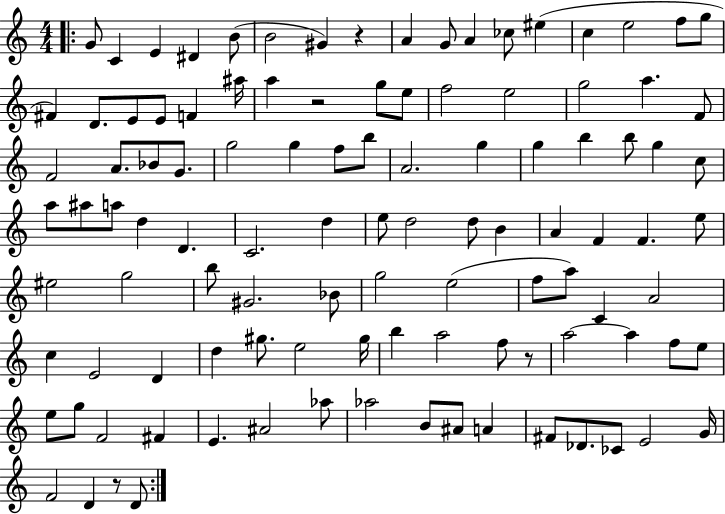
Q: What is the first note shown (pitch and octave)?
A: G4